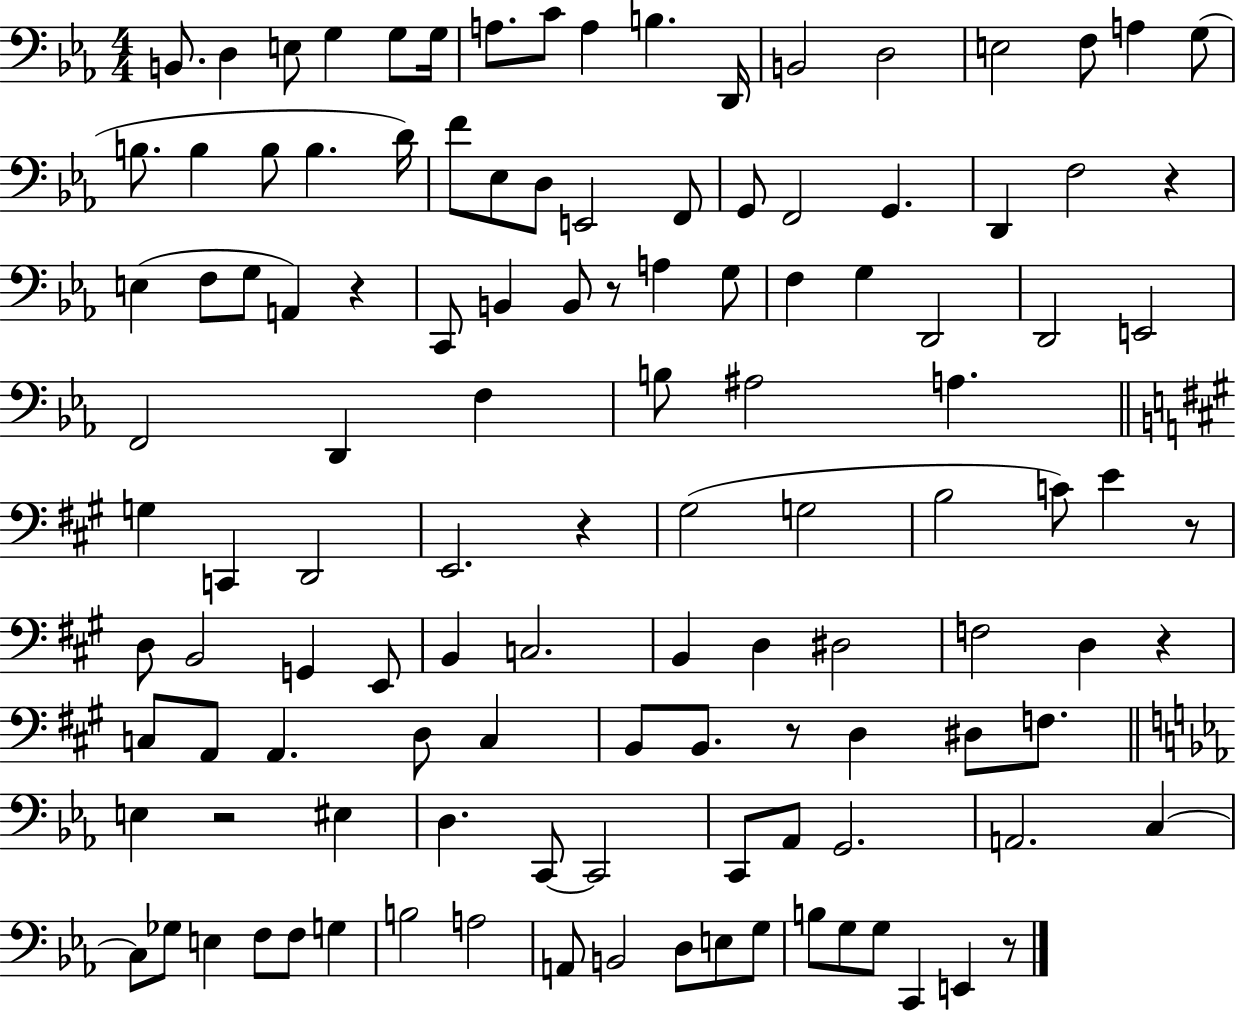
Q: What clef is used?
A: bass